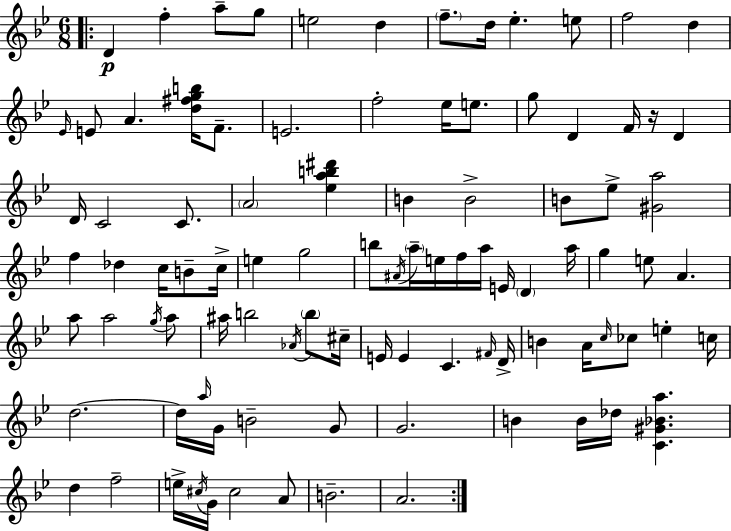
D4/q F5/q A5/e G5/e E5/h D5/q F5/e. D5/s Eb5/q. E5/e F5/h D5/q {Eb4/s} E4/e A4/q. [D5,F#5,G5,B5]/s F4/e. E4/h. F5/h Eb5/s E5/e. G5/e D4/q F4/s R/s D4/q D4/s C4/h C4/e. A4/h [Eb5,A5,B5,D#6]/q B4/q B4/h B4/e Eb5/e [G#4,A5]/h F5/q Db5/q C5/s B4/e C5/s E5/q G5/h B5/e {A#4/s} A5/s E5/s F5/s A5/s E4/s D4/q A5/s G5/q E5/e A4/q. A5/e A5/h {G5/s} A5/e A#5/s B5/h {Ab4/s} B5/e C#5/s E4/s E4/q C4/q. {F#4/s} D4/s B4/q A4/s {C5/s} Cb5/e E5/q C5/s D5/h. D5/s {A5/s} G4/s B4/h G4/e G4/h. B4/q B4/s Db5/s [C4,G#4,Bb4,A5]/q. D5/q F5/h E5/s {C#5/s} G4/s C#5/h A4/e B4/h. A4/h.